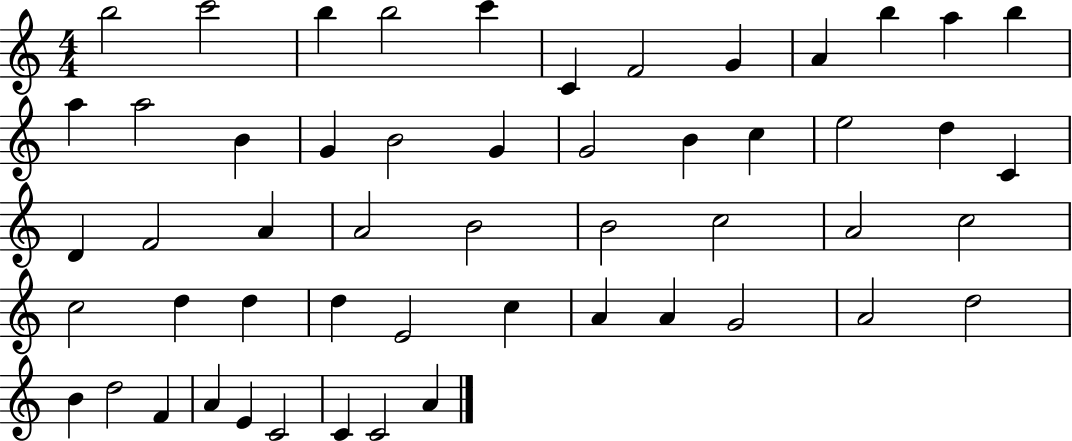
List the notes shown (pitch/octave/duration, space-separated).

B5/h C6/h B5/q B5/h C6/q C4/q F4/h G4/q A4/q B5/q A5/q B5/q A5/q A5/h B4/q G4/q B4/h G4/q G4/h B4/q C5/q E5/h D5/q C4/q D4/q F4/h A4/q A4/h B4/h B4/h C5/h A4/h C5/h C5/h D5/q D5/q D5/q E4/h C5/q A4/q A4/q G4/h A4/h D5/h B4/q D5/h F4/q A4/q E4/q C4/h C4/q C4/h A4/q